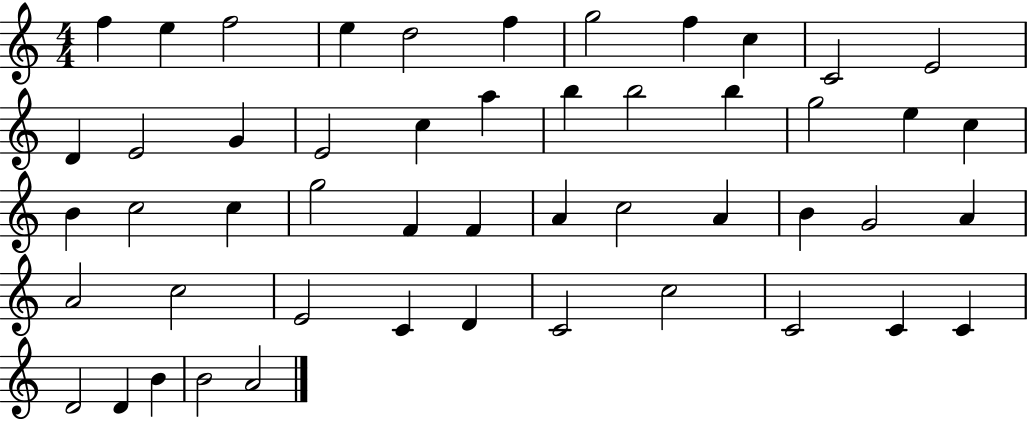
X:1
T:
M:4/4
L:1/8
K:C
f2 e2 f4 | e2 d4 f2 | g4 f2 c2 | C4 E4 |
D2 E4 G2 | E4 c2 a2 | b2 b4 b2 | g4 e2 c2 |
B2 c4 c2 | g4 F2 F2 | A2 c4 A2 | B2 G4 A2 |
A4 c4 | E4 C2 D2 | C4 c4 | C4 C2 C2 |
D4 D2 B2 | B4 A4 |]